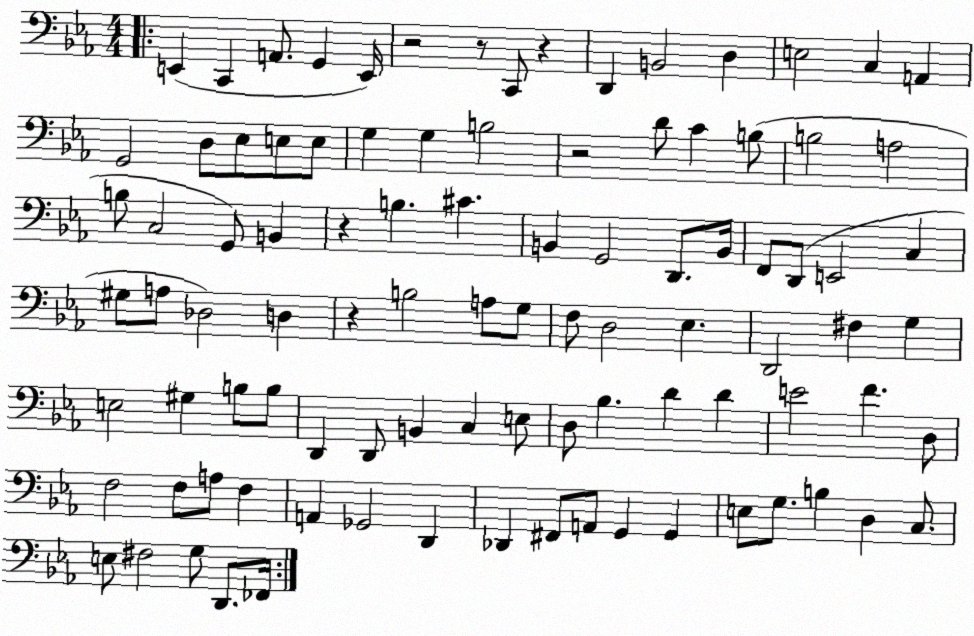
X:1
T:
M:4/4
L:1/8
K:Eb clef=bass
|: (=E,,2 C,,2 =A,,3/2 G,,2 =E,,/2) | z4 z C,, z2 | D,,2 =B,,4 D,2 | =E,4 C,2 =A,,2 |
G,,4 D, E, =E, =E, | G,2 G,2 =B,4 | z4 D C2 (=B, | =B,4 =A,4 |
=B, C,4 G,,) =B,,2 | z2 =B,3 ^C3 | =B,,2 G,,4 D,,3/2 =B,,/2 | F,, (D,, =E,,4 C,2 |
^G, =A, _D,4) =D,2 | z2 =B,4 =A, G, | F, D,4 E,3 | D,,4 ^F,2 G,2 |
=E,4 ^G,2 =B, =B, | D,,2 D,, =B,,2 C,2 =E, | D, B,3 D2 D2 | =E4 F3 D, |
F,4 F, =A, F,2 | =A,,2 _G,,4 D,,2 | _D,,2 ^F,, =A,, G,,2 G,,2 | =E, G,3/2 =B,2 D,2 C,3/2 |
=E, ^F,4 G, D,,3/2 _F,,/2 :|